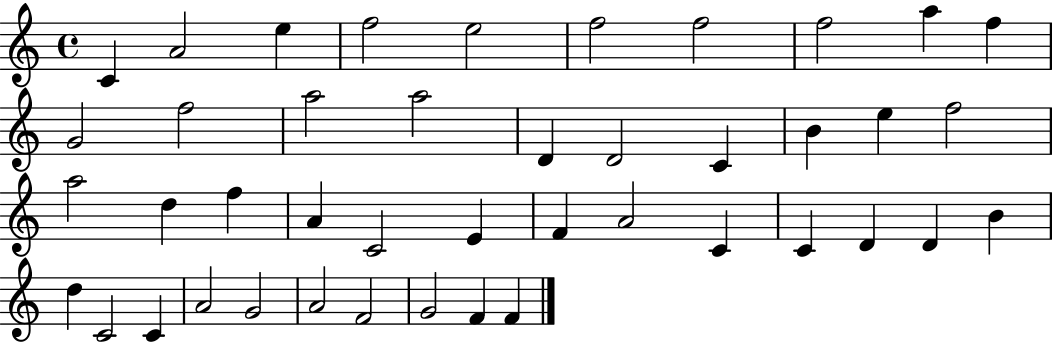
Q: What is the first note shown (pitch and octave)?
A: C4